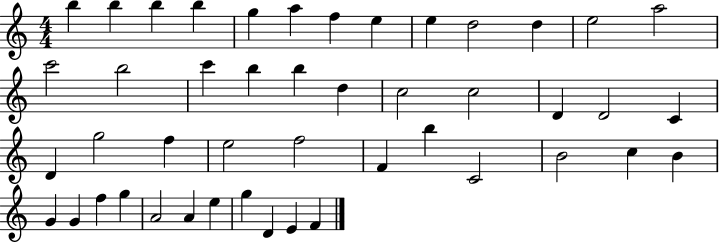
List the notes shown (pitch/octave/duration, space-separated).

B5/q B5/q B5/q B5/q G5/q A5/q F5/q E5/q E5/q D5/h D5/q E5/h A5/h C6/h B5/h C6/q B5/q B5/q D5/q C5/h C5/h D4/q D4/h C4/q D4/q G5/h F5/q E5/h F5/h F4/q B5/q C4/h B4/h C5/q B4/q G4/q G4/q F5/q G5/q A4/h A4/q E5/q G5/q D4/q E4/q F4/q